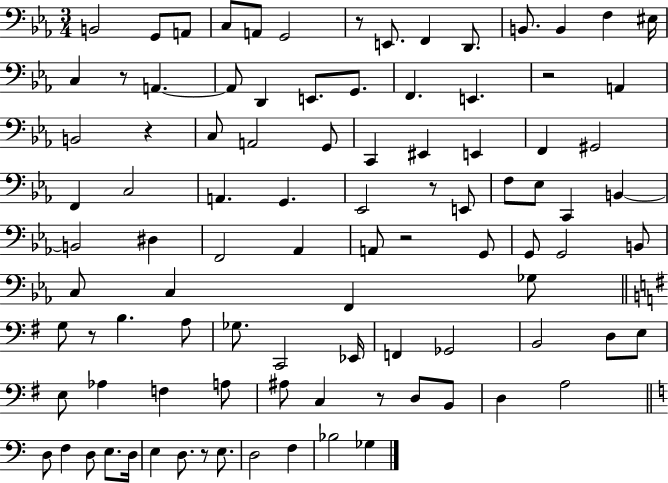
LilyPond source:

{
  \clef bass
  \numericTimeSignature
  \time 3/4
  \key ees \major
  b,2 g,8 a,8 | c8 a,8 g,2 | r8 e,8. f,4 d,8. | b,8. b,4 f4 eis16 | \break c4 r8 a,4.~ | a,8 d,4 e,8. g,8. | f,4. e,4. | r2 a,4 | \break b,2 r4 | c8 a,2 g,8 | c,4 eis,4 e,4 | f,4 gis,2 | \break f,4 c2 | a,4. g,4. | ees,2 r8 e,8 | f8 ees8 c,4 b,4~ | \break b,2 dis4 | f,2 aes,4 | a,8 r2 g,8 | g,8 g,2 b,8 | \break c8 c4 f,4 ges8 | \bar "||" \break \key e \minor g8 r8 b4. a8 | ges8. c,2 ees,16 | f,4 ges,2 | b,2 d8 e8 | \break e8 aes4 f4 a8 | ais8 c4 r8 d8 b,8 | d4 a2 | \bar "||" \break \key a \minor d8 f4 d8 e8. d16 | e4 d8. r8 e8. | d2 f4 | bes2 ges4 | \break \bar "|."
}